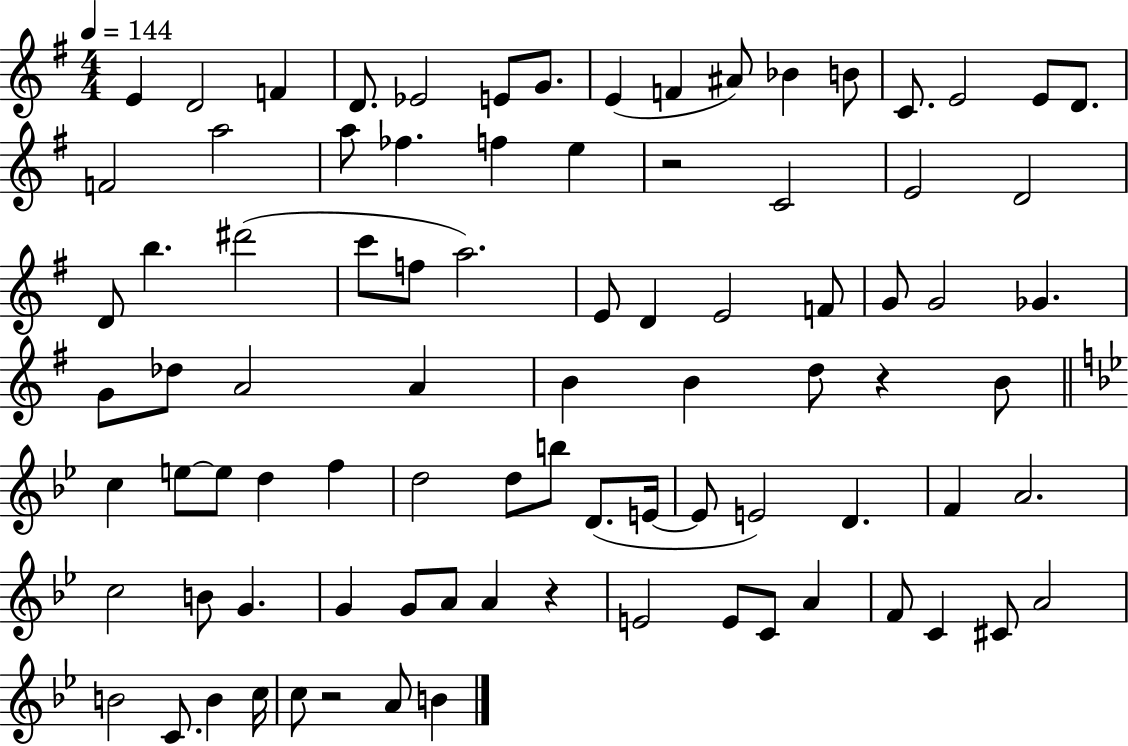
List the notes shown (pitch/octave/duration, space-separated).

E4/q D4/h F4/q D4/e. Eb4/h E4/e G4/e. E4/q F4/q A#4/e Bb4/q B4/e C4/e. E4/h E4/e D4/e. F4/h A5/h A5/e Fb5/q. F5/q E5/q R/h C4/h E4/h D4/h D4/e B5/q. D#6/h C6/e F5/e A5/h. E4/e D4/q E4/h F4/e G4/e G4/h Gb4/q. G4/e Db5/e A4/h A4/q B4/q B4/q D5/e R/q B4/e C5/q E5/e E5/e D5/q F5/q D5/h D5/e B5/e D4/e. E4/s E4/e E4/h D4/q. F4/q A4/h. C5/h B4/e G4/q. G4/q G4/e A4/e A4/q R/q E4/h E4/e C4/e A4/q F4/e C4/q C#4/e A4/h B4/h C4/e. B4/q C5/s C5/e R/h A4/e B4/q